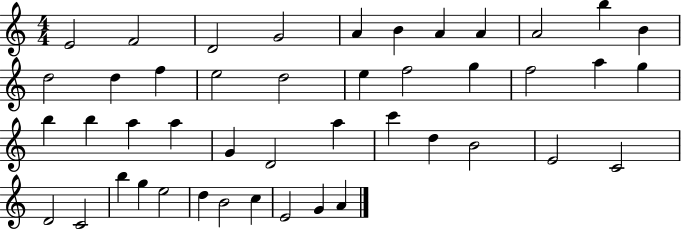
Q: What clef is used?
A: treble